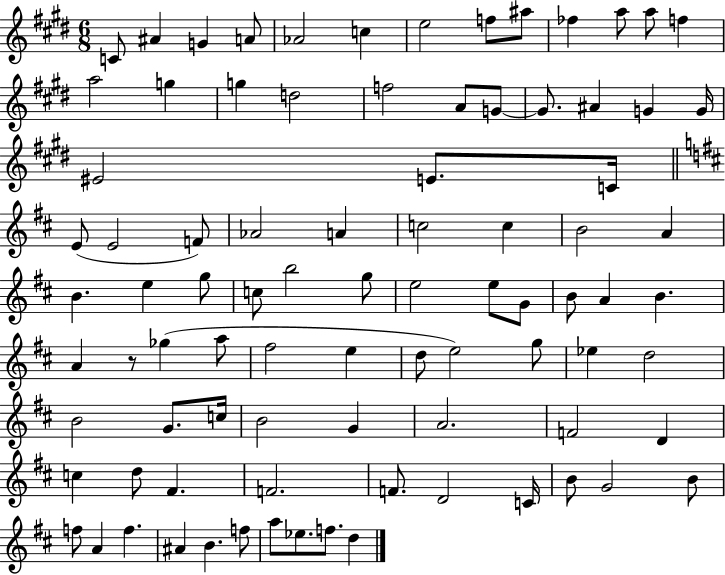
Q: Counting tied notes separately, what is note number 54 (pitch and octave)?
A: D5